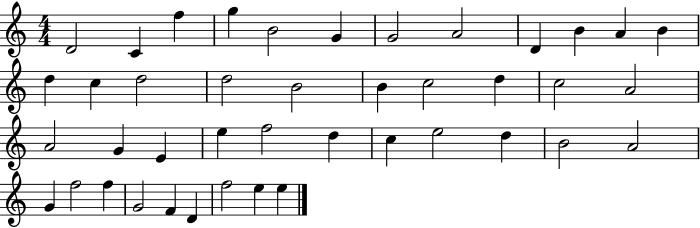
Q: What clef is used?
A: treble